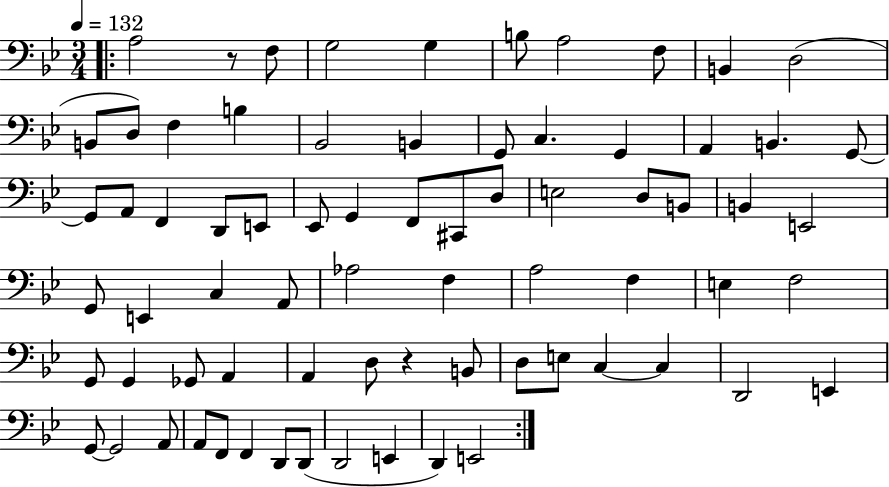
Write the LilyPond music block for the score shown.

{
  \clef bass
  \numericTimeSignature
  \time 3/4
  \key bes \major
  \tempo 4 = 132
  \repeat volta 2 { \bar ".|:" a2 r8 f8 | g2 g4 | b8 a2 f8 | b,4 d2( | \break b,8 d8) f4 b4 | bes,2 b,4 | g,8 c4. g,4 | a,4 b,4. g,8~ | \break g,8 a,8 f,4 d,8 e,8 | ees,8 g,4 f,8 cis,8 d8 | e2 d8 b,8 | b,4 e,2 | \break g,8 e,4 c4 a,8 | aes2 f4 | a2 f4 | e4 f2 | \break g,8 g,4 ges,8 a,4 | a,4 d8 r4 b,8 | d8 e8 c4~ c4 | d,2 e,4 | \break g,8~ g,2 a,8 | a,8 f,8 f,4 d,8 d,8( | d,2 e,4 | d,4) e,2 | \break }
}